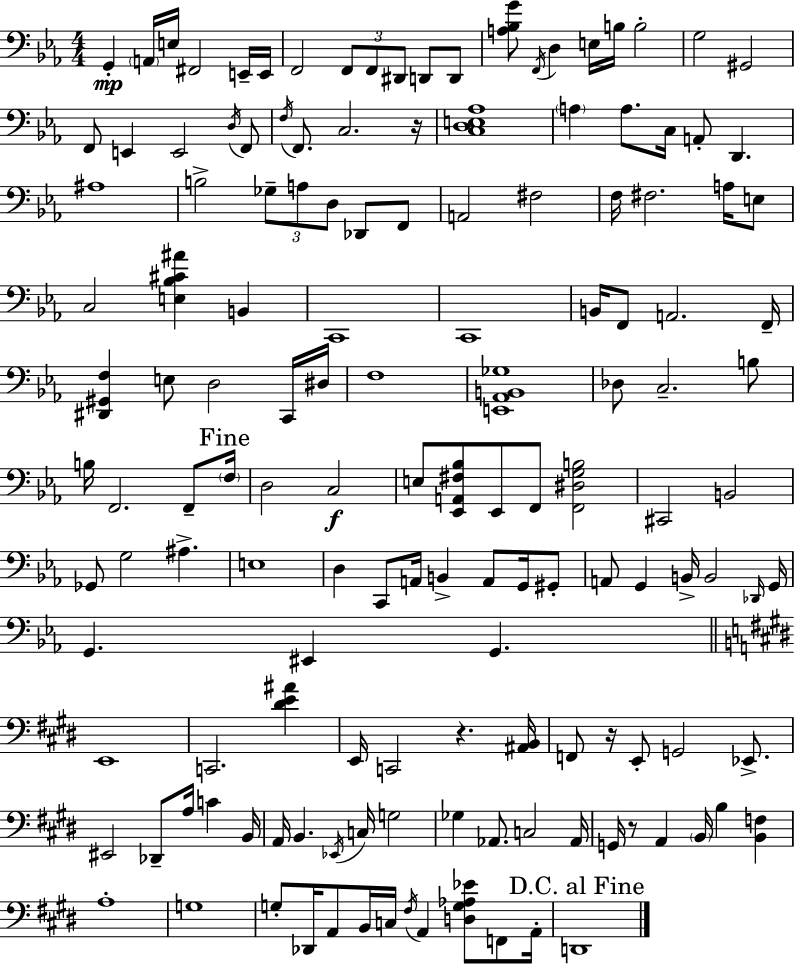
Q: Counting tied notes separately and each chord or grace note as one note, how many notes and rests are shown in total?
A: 145